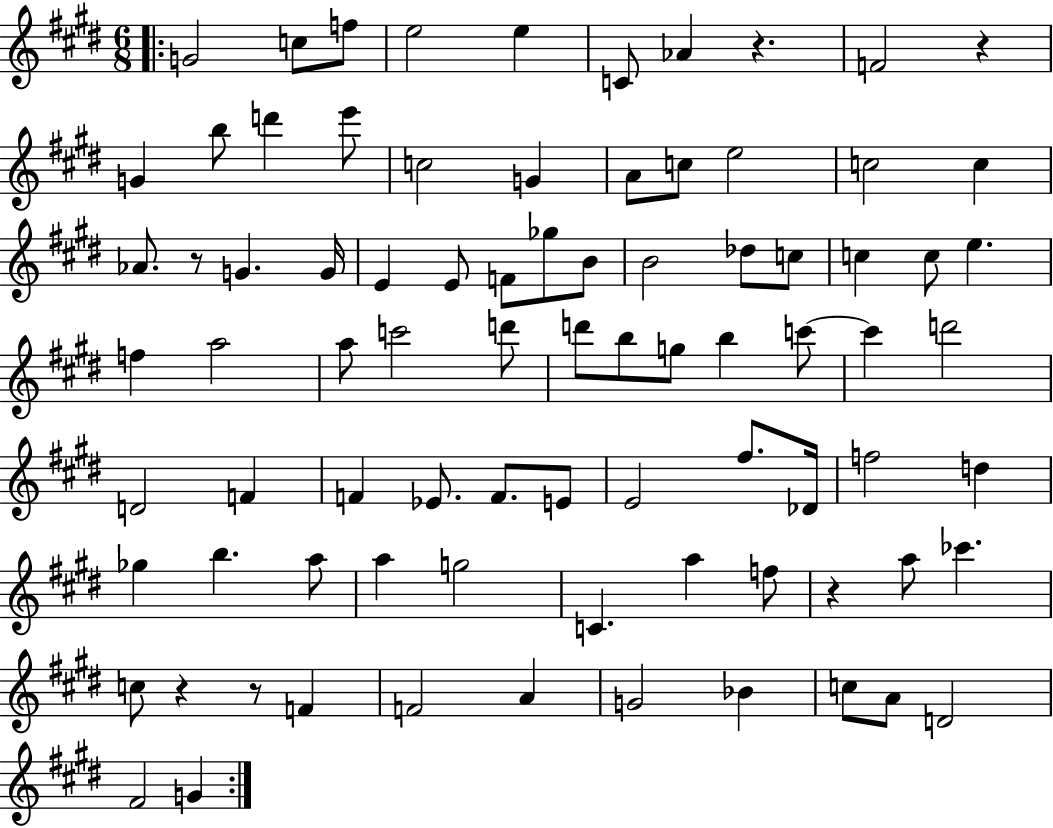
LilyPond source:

{
  \clef treble
  \numericTimeSignature
  \time 6/8
  \key e \major
  \repeat volta 2 { \bar ".|:" g'2 c''8 f''8 | e''2 e''4 | c'8 aes'4 r4. | f'2 r4 | \break g'4 b''8 d'''4 e'''8 | c''2 g'4 | a'8 c''8 e''2 | c''2 c''4 | \break aes'8. r8 g'4. g'16 | e'4 e'8 f'8 ges''8 b'8 | b'2 des''8 c''8 | c''4 c''8 e''4. | \break f''4 a''2 | a''8 c'''2 d'''8 | d'''8 b''8 g''8 b''4 c'''8~ | c'''4 d'''2 | \break d'2 f'4 | f'4 ees'8. f'8. e'8 | e'2 fis''8. des'16 | f''2 d''4 | \break ges''4 b''4. a''8 | a''4 g''2 | c'4. a''4 f''8 | r4 a''8 ces'''4. | \break c''8 r4 r8 f'4 | f'2 a'4 | g'2 bes'4 | c''8 a'8 d'2 | \break fis'2 g'4 | }
}